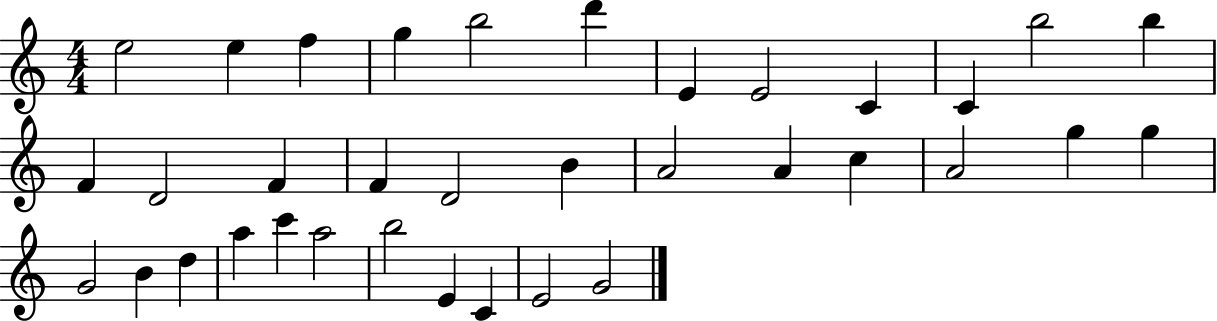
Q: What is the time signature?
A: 4/4